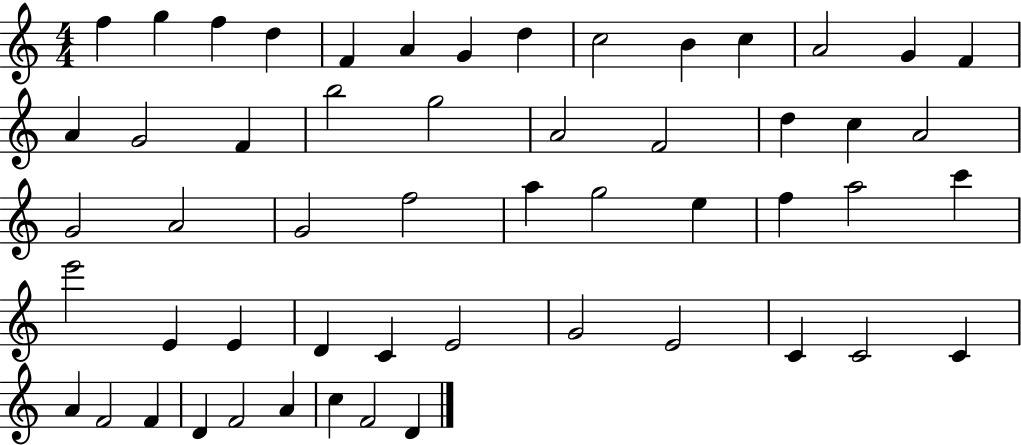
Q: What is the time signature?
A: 4/4